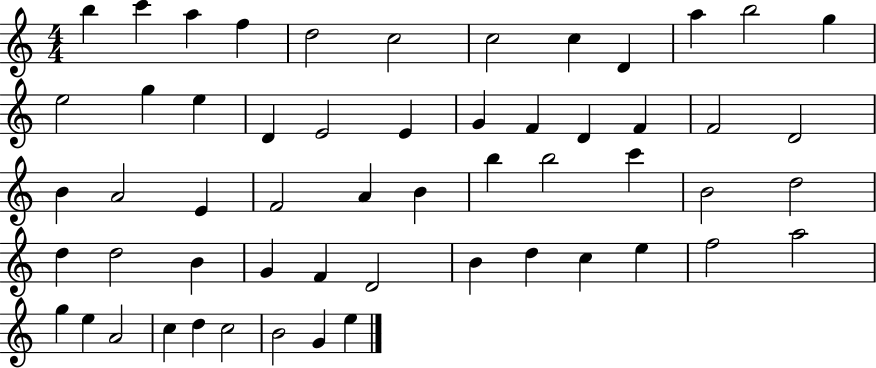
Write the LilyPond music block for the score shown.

{
  \clef treble
  \numericTimeSignature
  \time 4/4
  \key c \major
  b''4 c'''4 a''4 f''4 | d''2 c''2 | c''2 c''4 d'4 | a''4 b''2 g''4 | \break e''2 g''4 e''4 | d'4 e'2 e'4 | g'4 f'4 d'4 f'4 | f'2 d'2 | \break b'4 a'2 e'4 | f'2 a'4 b'4 | b''4 b''2 c'''4 | b'2 d''2 | \break d''4 d''2 b'4 | g'4 f'4 d'2 | b'4 d''4 c''4 e''4 | f''2 a''2 | \break g''4 e''4 a'2 | c''4 d''4 c''2 | b'2 g'4 e''4 | \bar "|."
}